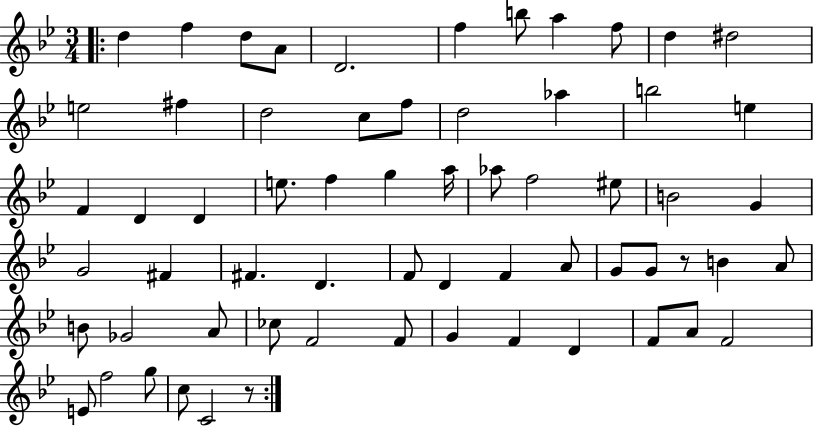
{
  \clef treble
  \numericTimeSignature
  \time 3/4
  \key bes \major
  \repeat volta 2 { \bar ".|:" d''4 f''4 d''8 a'8 | d'2. | f''4 b''8 a''4 f''8 | d''4 dis''2 | \break e''2 fis''4 | d''2 c''8 f''8 | d''2 aes''4 | b''2 e''4 | \break f'4 d'4 d'4 | e''8. f''4 g''4 a''16 | aes''8 f''2 eis''8 | b'2 g'4 | \break g'2 fis'4 | fis'4. d'4. | f'8 d'4 f'4 a'8 | g'8 g'8 r8 b'4 a'8 | \break b'8 ges'2 a'8 | ces''8 f'2 f'8 | g'4 f'4 d'4 | f'8 a'8 f'2 | \break e'8 f''2 g''8 | c''8 c'2 r8 | }
}